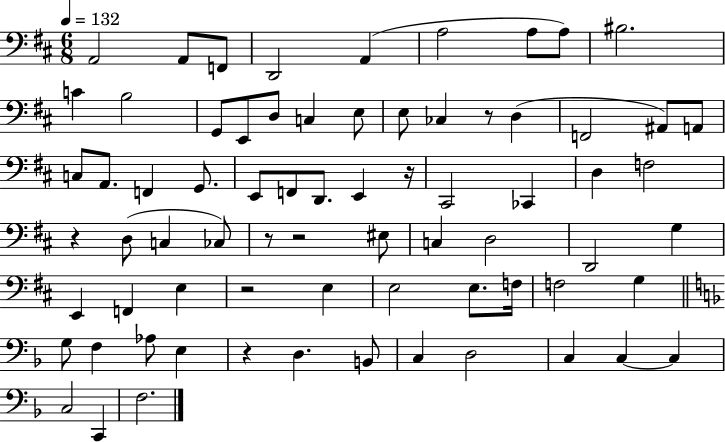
A2/h A2/e F2/e D2/h A2/q A3/h A3/e A3/e B#3/h. C4/q B3/h G2/e E2/e D3/e C3/q E3/e E3/e Cb3/q R/e D3/q F2/h A#2/e A2/e C3/e A2/e. F2/q G2/e. E2/e F2/e D2/e. E2/q R/s C#2/h Cb2/q D3/q F3/h R/q D3/e C3/q Cb3/e R/e R/h E#3/e C3/q D3/h D2/h G3/q E2/q F2/q E3/q R/h E3/q E3/h E3/e. F3/s F3/h G3/q G3/e F3/q Ab3/e E3/q R/q D3/q. B2/e C3/q D3/h C3/q C3/q C3/q C3/h C2/q F3/h.